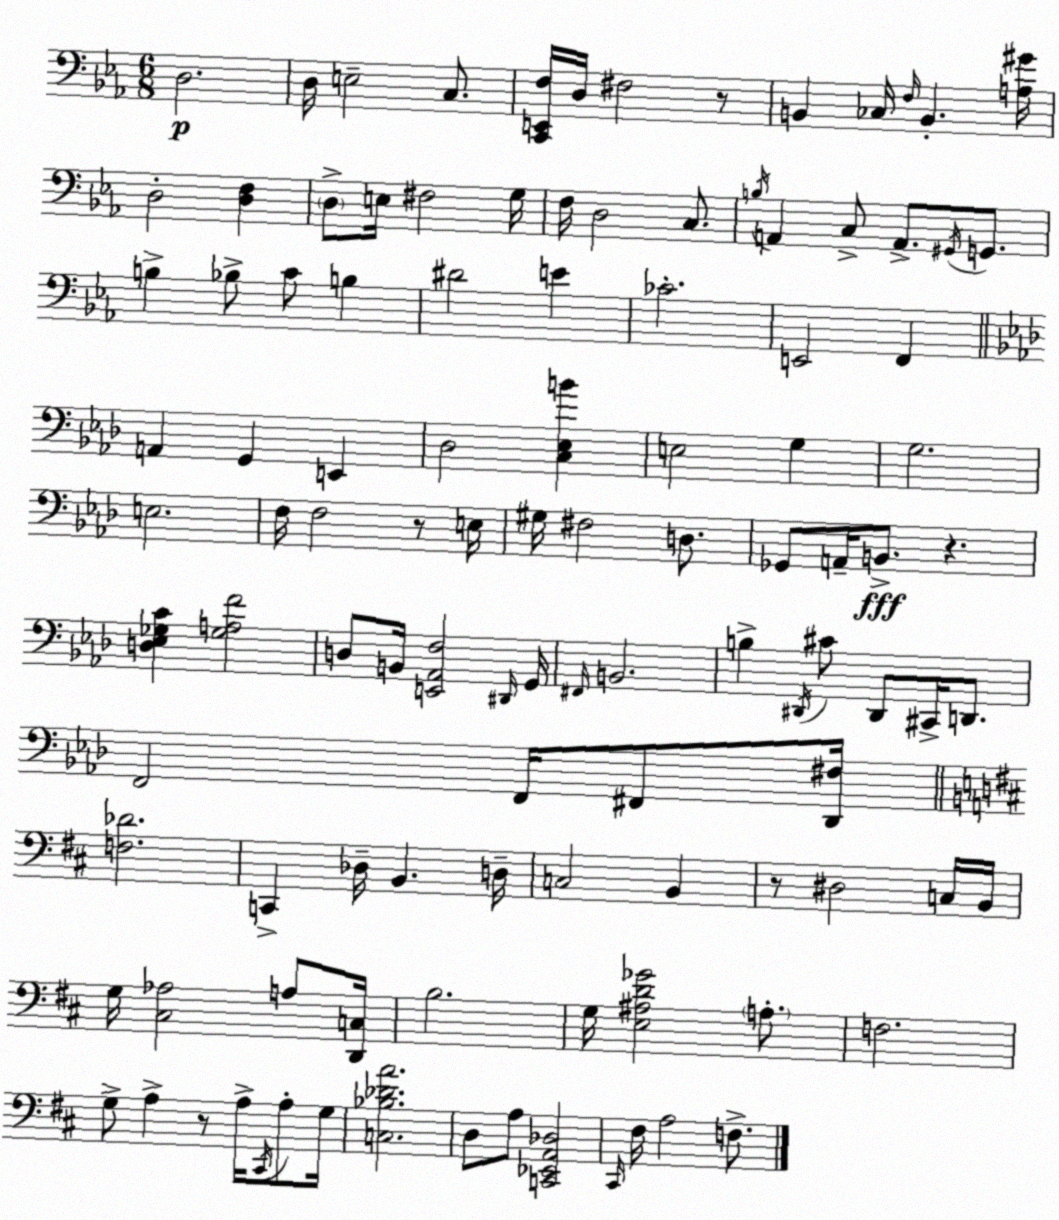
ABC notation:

X:1
T:
M:6/8
L:1/8
K:Eb clef=bass
!p!D,6 | D,/2 !tenuto!=E,4 C,3/2 | [C,,=E,,F,]/2 D,/2 ^F,4 z | =B,,2 _C,/2 {F,/2} .=B,,3 [=A,^G]/2 |
.D,4 [D,F,]2 | !accent!D, =E,/2 ^F,4 G,/2 | F,/2 D,4 C,3/2 | {/=B,/2} =A,,2 !accent!C, !accent!=A,,3/2 {/^G,,/2} =G,,3/2 |
!accent!=B,2 !accent!_B, C =B,2 | ^D4 =E2 | ._C6 | =E,,4 F,,2 ||
K:Ab clef=bass
=A,,2 G,,2 =E,,2 | D,4 [C,E,=B]2 | =E,4 G,2 | G,6 |
=E,6 | F,/2 F,4 z =E,/2 | ^G,/2 ^F,4 =D,3/2 | _G,, !tenuto!=A,,/2 !fff!!accent!=B,,3/2 z3 |
[=D,E,_G,C]2 [_G,=A,F]4 | =D, =B,,/2 [=E,,A,,F,]4 {^D,,/2} G,,/2 | {^F,,/2} =B,,6 | !accent!=B,2 {/^D,,/2} ^C ^D,, !accent!^C,,/2 =D,,3/2 |
F,,4 F,,/2 ^F,, [D,,^F,]/2 ||
K:Bm clef=bass
[=F,_D]6 | !accent!=C,,2 !tenuto!_D,/2 B,,3 !tenuto!=D,/2 | =C,4 B,,2 | z ^D,4 =C,/2 B,,/2 |
G,/2 [C,_A,]4 =A, [D,,=C,]/2 | B,6 | G,/2 [E,^A,D_G]4 .=A,3/2 | =F,6 |
!accent!G, !accent!A,2 z !accent!A,/2 {/C,,/2} .A, G,/2 | [=C,_B,_DA]6 | D, A, [=C,,_E,,A,,_D,]4 | {C,,/2} F,/2 A,4 !accent!=F,3/2 |]